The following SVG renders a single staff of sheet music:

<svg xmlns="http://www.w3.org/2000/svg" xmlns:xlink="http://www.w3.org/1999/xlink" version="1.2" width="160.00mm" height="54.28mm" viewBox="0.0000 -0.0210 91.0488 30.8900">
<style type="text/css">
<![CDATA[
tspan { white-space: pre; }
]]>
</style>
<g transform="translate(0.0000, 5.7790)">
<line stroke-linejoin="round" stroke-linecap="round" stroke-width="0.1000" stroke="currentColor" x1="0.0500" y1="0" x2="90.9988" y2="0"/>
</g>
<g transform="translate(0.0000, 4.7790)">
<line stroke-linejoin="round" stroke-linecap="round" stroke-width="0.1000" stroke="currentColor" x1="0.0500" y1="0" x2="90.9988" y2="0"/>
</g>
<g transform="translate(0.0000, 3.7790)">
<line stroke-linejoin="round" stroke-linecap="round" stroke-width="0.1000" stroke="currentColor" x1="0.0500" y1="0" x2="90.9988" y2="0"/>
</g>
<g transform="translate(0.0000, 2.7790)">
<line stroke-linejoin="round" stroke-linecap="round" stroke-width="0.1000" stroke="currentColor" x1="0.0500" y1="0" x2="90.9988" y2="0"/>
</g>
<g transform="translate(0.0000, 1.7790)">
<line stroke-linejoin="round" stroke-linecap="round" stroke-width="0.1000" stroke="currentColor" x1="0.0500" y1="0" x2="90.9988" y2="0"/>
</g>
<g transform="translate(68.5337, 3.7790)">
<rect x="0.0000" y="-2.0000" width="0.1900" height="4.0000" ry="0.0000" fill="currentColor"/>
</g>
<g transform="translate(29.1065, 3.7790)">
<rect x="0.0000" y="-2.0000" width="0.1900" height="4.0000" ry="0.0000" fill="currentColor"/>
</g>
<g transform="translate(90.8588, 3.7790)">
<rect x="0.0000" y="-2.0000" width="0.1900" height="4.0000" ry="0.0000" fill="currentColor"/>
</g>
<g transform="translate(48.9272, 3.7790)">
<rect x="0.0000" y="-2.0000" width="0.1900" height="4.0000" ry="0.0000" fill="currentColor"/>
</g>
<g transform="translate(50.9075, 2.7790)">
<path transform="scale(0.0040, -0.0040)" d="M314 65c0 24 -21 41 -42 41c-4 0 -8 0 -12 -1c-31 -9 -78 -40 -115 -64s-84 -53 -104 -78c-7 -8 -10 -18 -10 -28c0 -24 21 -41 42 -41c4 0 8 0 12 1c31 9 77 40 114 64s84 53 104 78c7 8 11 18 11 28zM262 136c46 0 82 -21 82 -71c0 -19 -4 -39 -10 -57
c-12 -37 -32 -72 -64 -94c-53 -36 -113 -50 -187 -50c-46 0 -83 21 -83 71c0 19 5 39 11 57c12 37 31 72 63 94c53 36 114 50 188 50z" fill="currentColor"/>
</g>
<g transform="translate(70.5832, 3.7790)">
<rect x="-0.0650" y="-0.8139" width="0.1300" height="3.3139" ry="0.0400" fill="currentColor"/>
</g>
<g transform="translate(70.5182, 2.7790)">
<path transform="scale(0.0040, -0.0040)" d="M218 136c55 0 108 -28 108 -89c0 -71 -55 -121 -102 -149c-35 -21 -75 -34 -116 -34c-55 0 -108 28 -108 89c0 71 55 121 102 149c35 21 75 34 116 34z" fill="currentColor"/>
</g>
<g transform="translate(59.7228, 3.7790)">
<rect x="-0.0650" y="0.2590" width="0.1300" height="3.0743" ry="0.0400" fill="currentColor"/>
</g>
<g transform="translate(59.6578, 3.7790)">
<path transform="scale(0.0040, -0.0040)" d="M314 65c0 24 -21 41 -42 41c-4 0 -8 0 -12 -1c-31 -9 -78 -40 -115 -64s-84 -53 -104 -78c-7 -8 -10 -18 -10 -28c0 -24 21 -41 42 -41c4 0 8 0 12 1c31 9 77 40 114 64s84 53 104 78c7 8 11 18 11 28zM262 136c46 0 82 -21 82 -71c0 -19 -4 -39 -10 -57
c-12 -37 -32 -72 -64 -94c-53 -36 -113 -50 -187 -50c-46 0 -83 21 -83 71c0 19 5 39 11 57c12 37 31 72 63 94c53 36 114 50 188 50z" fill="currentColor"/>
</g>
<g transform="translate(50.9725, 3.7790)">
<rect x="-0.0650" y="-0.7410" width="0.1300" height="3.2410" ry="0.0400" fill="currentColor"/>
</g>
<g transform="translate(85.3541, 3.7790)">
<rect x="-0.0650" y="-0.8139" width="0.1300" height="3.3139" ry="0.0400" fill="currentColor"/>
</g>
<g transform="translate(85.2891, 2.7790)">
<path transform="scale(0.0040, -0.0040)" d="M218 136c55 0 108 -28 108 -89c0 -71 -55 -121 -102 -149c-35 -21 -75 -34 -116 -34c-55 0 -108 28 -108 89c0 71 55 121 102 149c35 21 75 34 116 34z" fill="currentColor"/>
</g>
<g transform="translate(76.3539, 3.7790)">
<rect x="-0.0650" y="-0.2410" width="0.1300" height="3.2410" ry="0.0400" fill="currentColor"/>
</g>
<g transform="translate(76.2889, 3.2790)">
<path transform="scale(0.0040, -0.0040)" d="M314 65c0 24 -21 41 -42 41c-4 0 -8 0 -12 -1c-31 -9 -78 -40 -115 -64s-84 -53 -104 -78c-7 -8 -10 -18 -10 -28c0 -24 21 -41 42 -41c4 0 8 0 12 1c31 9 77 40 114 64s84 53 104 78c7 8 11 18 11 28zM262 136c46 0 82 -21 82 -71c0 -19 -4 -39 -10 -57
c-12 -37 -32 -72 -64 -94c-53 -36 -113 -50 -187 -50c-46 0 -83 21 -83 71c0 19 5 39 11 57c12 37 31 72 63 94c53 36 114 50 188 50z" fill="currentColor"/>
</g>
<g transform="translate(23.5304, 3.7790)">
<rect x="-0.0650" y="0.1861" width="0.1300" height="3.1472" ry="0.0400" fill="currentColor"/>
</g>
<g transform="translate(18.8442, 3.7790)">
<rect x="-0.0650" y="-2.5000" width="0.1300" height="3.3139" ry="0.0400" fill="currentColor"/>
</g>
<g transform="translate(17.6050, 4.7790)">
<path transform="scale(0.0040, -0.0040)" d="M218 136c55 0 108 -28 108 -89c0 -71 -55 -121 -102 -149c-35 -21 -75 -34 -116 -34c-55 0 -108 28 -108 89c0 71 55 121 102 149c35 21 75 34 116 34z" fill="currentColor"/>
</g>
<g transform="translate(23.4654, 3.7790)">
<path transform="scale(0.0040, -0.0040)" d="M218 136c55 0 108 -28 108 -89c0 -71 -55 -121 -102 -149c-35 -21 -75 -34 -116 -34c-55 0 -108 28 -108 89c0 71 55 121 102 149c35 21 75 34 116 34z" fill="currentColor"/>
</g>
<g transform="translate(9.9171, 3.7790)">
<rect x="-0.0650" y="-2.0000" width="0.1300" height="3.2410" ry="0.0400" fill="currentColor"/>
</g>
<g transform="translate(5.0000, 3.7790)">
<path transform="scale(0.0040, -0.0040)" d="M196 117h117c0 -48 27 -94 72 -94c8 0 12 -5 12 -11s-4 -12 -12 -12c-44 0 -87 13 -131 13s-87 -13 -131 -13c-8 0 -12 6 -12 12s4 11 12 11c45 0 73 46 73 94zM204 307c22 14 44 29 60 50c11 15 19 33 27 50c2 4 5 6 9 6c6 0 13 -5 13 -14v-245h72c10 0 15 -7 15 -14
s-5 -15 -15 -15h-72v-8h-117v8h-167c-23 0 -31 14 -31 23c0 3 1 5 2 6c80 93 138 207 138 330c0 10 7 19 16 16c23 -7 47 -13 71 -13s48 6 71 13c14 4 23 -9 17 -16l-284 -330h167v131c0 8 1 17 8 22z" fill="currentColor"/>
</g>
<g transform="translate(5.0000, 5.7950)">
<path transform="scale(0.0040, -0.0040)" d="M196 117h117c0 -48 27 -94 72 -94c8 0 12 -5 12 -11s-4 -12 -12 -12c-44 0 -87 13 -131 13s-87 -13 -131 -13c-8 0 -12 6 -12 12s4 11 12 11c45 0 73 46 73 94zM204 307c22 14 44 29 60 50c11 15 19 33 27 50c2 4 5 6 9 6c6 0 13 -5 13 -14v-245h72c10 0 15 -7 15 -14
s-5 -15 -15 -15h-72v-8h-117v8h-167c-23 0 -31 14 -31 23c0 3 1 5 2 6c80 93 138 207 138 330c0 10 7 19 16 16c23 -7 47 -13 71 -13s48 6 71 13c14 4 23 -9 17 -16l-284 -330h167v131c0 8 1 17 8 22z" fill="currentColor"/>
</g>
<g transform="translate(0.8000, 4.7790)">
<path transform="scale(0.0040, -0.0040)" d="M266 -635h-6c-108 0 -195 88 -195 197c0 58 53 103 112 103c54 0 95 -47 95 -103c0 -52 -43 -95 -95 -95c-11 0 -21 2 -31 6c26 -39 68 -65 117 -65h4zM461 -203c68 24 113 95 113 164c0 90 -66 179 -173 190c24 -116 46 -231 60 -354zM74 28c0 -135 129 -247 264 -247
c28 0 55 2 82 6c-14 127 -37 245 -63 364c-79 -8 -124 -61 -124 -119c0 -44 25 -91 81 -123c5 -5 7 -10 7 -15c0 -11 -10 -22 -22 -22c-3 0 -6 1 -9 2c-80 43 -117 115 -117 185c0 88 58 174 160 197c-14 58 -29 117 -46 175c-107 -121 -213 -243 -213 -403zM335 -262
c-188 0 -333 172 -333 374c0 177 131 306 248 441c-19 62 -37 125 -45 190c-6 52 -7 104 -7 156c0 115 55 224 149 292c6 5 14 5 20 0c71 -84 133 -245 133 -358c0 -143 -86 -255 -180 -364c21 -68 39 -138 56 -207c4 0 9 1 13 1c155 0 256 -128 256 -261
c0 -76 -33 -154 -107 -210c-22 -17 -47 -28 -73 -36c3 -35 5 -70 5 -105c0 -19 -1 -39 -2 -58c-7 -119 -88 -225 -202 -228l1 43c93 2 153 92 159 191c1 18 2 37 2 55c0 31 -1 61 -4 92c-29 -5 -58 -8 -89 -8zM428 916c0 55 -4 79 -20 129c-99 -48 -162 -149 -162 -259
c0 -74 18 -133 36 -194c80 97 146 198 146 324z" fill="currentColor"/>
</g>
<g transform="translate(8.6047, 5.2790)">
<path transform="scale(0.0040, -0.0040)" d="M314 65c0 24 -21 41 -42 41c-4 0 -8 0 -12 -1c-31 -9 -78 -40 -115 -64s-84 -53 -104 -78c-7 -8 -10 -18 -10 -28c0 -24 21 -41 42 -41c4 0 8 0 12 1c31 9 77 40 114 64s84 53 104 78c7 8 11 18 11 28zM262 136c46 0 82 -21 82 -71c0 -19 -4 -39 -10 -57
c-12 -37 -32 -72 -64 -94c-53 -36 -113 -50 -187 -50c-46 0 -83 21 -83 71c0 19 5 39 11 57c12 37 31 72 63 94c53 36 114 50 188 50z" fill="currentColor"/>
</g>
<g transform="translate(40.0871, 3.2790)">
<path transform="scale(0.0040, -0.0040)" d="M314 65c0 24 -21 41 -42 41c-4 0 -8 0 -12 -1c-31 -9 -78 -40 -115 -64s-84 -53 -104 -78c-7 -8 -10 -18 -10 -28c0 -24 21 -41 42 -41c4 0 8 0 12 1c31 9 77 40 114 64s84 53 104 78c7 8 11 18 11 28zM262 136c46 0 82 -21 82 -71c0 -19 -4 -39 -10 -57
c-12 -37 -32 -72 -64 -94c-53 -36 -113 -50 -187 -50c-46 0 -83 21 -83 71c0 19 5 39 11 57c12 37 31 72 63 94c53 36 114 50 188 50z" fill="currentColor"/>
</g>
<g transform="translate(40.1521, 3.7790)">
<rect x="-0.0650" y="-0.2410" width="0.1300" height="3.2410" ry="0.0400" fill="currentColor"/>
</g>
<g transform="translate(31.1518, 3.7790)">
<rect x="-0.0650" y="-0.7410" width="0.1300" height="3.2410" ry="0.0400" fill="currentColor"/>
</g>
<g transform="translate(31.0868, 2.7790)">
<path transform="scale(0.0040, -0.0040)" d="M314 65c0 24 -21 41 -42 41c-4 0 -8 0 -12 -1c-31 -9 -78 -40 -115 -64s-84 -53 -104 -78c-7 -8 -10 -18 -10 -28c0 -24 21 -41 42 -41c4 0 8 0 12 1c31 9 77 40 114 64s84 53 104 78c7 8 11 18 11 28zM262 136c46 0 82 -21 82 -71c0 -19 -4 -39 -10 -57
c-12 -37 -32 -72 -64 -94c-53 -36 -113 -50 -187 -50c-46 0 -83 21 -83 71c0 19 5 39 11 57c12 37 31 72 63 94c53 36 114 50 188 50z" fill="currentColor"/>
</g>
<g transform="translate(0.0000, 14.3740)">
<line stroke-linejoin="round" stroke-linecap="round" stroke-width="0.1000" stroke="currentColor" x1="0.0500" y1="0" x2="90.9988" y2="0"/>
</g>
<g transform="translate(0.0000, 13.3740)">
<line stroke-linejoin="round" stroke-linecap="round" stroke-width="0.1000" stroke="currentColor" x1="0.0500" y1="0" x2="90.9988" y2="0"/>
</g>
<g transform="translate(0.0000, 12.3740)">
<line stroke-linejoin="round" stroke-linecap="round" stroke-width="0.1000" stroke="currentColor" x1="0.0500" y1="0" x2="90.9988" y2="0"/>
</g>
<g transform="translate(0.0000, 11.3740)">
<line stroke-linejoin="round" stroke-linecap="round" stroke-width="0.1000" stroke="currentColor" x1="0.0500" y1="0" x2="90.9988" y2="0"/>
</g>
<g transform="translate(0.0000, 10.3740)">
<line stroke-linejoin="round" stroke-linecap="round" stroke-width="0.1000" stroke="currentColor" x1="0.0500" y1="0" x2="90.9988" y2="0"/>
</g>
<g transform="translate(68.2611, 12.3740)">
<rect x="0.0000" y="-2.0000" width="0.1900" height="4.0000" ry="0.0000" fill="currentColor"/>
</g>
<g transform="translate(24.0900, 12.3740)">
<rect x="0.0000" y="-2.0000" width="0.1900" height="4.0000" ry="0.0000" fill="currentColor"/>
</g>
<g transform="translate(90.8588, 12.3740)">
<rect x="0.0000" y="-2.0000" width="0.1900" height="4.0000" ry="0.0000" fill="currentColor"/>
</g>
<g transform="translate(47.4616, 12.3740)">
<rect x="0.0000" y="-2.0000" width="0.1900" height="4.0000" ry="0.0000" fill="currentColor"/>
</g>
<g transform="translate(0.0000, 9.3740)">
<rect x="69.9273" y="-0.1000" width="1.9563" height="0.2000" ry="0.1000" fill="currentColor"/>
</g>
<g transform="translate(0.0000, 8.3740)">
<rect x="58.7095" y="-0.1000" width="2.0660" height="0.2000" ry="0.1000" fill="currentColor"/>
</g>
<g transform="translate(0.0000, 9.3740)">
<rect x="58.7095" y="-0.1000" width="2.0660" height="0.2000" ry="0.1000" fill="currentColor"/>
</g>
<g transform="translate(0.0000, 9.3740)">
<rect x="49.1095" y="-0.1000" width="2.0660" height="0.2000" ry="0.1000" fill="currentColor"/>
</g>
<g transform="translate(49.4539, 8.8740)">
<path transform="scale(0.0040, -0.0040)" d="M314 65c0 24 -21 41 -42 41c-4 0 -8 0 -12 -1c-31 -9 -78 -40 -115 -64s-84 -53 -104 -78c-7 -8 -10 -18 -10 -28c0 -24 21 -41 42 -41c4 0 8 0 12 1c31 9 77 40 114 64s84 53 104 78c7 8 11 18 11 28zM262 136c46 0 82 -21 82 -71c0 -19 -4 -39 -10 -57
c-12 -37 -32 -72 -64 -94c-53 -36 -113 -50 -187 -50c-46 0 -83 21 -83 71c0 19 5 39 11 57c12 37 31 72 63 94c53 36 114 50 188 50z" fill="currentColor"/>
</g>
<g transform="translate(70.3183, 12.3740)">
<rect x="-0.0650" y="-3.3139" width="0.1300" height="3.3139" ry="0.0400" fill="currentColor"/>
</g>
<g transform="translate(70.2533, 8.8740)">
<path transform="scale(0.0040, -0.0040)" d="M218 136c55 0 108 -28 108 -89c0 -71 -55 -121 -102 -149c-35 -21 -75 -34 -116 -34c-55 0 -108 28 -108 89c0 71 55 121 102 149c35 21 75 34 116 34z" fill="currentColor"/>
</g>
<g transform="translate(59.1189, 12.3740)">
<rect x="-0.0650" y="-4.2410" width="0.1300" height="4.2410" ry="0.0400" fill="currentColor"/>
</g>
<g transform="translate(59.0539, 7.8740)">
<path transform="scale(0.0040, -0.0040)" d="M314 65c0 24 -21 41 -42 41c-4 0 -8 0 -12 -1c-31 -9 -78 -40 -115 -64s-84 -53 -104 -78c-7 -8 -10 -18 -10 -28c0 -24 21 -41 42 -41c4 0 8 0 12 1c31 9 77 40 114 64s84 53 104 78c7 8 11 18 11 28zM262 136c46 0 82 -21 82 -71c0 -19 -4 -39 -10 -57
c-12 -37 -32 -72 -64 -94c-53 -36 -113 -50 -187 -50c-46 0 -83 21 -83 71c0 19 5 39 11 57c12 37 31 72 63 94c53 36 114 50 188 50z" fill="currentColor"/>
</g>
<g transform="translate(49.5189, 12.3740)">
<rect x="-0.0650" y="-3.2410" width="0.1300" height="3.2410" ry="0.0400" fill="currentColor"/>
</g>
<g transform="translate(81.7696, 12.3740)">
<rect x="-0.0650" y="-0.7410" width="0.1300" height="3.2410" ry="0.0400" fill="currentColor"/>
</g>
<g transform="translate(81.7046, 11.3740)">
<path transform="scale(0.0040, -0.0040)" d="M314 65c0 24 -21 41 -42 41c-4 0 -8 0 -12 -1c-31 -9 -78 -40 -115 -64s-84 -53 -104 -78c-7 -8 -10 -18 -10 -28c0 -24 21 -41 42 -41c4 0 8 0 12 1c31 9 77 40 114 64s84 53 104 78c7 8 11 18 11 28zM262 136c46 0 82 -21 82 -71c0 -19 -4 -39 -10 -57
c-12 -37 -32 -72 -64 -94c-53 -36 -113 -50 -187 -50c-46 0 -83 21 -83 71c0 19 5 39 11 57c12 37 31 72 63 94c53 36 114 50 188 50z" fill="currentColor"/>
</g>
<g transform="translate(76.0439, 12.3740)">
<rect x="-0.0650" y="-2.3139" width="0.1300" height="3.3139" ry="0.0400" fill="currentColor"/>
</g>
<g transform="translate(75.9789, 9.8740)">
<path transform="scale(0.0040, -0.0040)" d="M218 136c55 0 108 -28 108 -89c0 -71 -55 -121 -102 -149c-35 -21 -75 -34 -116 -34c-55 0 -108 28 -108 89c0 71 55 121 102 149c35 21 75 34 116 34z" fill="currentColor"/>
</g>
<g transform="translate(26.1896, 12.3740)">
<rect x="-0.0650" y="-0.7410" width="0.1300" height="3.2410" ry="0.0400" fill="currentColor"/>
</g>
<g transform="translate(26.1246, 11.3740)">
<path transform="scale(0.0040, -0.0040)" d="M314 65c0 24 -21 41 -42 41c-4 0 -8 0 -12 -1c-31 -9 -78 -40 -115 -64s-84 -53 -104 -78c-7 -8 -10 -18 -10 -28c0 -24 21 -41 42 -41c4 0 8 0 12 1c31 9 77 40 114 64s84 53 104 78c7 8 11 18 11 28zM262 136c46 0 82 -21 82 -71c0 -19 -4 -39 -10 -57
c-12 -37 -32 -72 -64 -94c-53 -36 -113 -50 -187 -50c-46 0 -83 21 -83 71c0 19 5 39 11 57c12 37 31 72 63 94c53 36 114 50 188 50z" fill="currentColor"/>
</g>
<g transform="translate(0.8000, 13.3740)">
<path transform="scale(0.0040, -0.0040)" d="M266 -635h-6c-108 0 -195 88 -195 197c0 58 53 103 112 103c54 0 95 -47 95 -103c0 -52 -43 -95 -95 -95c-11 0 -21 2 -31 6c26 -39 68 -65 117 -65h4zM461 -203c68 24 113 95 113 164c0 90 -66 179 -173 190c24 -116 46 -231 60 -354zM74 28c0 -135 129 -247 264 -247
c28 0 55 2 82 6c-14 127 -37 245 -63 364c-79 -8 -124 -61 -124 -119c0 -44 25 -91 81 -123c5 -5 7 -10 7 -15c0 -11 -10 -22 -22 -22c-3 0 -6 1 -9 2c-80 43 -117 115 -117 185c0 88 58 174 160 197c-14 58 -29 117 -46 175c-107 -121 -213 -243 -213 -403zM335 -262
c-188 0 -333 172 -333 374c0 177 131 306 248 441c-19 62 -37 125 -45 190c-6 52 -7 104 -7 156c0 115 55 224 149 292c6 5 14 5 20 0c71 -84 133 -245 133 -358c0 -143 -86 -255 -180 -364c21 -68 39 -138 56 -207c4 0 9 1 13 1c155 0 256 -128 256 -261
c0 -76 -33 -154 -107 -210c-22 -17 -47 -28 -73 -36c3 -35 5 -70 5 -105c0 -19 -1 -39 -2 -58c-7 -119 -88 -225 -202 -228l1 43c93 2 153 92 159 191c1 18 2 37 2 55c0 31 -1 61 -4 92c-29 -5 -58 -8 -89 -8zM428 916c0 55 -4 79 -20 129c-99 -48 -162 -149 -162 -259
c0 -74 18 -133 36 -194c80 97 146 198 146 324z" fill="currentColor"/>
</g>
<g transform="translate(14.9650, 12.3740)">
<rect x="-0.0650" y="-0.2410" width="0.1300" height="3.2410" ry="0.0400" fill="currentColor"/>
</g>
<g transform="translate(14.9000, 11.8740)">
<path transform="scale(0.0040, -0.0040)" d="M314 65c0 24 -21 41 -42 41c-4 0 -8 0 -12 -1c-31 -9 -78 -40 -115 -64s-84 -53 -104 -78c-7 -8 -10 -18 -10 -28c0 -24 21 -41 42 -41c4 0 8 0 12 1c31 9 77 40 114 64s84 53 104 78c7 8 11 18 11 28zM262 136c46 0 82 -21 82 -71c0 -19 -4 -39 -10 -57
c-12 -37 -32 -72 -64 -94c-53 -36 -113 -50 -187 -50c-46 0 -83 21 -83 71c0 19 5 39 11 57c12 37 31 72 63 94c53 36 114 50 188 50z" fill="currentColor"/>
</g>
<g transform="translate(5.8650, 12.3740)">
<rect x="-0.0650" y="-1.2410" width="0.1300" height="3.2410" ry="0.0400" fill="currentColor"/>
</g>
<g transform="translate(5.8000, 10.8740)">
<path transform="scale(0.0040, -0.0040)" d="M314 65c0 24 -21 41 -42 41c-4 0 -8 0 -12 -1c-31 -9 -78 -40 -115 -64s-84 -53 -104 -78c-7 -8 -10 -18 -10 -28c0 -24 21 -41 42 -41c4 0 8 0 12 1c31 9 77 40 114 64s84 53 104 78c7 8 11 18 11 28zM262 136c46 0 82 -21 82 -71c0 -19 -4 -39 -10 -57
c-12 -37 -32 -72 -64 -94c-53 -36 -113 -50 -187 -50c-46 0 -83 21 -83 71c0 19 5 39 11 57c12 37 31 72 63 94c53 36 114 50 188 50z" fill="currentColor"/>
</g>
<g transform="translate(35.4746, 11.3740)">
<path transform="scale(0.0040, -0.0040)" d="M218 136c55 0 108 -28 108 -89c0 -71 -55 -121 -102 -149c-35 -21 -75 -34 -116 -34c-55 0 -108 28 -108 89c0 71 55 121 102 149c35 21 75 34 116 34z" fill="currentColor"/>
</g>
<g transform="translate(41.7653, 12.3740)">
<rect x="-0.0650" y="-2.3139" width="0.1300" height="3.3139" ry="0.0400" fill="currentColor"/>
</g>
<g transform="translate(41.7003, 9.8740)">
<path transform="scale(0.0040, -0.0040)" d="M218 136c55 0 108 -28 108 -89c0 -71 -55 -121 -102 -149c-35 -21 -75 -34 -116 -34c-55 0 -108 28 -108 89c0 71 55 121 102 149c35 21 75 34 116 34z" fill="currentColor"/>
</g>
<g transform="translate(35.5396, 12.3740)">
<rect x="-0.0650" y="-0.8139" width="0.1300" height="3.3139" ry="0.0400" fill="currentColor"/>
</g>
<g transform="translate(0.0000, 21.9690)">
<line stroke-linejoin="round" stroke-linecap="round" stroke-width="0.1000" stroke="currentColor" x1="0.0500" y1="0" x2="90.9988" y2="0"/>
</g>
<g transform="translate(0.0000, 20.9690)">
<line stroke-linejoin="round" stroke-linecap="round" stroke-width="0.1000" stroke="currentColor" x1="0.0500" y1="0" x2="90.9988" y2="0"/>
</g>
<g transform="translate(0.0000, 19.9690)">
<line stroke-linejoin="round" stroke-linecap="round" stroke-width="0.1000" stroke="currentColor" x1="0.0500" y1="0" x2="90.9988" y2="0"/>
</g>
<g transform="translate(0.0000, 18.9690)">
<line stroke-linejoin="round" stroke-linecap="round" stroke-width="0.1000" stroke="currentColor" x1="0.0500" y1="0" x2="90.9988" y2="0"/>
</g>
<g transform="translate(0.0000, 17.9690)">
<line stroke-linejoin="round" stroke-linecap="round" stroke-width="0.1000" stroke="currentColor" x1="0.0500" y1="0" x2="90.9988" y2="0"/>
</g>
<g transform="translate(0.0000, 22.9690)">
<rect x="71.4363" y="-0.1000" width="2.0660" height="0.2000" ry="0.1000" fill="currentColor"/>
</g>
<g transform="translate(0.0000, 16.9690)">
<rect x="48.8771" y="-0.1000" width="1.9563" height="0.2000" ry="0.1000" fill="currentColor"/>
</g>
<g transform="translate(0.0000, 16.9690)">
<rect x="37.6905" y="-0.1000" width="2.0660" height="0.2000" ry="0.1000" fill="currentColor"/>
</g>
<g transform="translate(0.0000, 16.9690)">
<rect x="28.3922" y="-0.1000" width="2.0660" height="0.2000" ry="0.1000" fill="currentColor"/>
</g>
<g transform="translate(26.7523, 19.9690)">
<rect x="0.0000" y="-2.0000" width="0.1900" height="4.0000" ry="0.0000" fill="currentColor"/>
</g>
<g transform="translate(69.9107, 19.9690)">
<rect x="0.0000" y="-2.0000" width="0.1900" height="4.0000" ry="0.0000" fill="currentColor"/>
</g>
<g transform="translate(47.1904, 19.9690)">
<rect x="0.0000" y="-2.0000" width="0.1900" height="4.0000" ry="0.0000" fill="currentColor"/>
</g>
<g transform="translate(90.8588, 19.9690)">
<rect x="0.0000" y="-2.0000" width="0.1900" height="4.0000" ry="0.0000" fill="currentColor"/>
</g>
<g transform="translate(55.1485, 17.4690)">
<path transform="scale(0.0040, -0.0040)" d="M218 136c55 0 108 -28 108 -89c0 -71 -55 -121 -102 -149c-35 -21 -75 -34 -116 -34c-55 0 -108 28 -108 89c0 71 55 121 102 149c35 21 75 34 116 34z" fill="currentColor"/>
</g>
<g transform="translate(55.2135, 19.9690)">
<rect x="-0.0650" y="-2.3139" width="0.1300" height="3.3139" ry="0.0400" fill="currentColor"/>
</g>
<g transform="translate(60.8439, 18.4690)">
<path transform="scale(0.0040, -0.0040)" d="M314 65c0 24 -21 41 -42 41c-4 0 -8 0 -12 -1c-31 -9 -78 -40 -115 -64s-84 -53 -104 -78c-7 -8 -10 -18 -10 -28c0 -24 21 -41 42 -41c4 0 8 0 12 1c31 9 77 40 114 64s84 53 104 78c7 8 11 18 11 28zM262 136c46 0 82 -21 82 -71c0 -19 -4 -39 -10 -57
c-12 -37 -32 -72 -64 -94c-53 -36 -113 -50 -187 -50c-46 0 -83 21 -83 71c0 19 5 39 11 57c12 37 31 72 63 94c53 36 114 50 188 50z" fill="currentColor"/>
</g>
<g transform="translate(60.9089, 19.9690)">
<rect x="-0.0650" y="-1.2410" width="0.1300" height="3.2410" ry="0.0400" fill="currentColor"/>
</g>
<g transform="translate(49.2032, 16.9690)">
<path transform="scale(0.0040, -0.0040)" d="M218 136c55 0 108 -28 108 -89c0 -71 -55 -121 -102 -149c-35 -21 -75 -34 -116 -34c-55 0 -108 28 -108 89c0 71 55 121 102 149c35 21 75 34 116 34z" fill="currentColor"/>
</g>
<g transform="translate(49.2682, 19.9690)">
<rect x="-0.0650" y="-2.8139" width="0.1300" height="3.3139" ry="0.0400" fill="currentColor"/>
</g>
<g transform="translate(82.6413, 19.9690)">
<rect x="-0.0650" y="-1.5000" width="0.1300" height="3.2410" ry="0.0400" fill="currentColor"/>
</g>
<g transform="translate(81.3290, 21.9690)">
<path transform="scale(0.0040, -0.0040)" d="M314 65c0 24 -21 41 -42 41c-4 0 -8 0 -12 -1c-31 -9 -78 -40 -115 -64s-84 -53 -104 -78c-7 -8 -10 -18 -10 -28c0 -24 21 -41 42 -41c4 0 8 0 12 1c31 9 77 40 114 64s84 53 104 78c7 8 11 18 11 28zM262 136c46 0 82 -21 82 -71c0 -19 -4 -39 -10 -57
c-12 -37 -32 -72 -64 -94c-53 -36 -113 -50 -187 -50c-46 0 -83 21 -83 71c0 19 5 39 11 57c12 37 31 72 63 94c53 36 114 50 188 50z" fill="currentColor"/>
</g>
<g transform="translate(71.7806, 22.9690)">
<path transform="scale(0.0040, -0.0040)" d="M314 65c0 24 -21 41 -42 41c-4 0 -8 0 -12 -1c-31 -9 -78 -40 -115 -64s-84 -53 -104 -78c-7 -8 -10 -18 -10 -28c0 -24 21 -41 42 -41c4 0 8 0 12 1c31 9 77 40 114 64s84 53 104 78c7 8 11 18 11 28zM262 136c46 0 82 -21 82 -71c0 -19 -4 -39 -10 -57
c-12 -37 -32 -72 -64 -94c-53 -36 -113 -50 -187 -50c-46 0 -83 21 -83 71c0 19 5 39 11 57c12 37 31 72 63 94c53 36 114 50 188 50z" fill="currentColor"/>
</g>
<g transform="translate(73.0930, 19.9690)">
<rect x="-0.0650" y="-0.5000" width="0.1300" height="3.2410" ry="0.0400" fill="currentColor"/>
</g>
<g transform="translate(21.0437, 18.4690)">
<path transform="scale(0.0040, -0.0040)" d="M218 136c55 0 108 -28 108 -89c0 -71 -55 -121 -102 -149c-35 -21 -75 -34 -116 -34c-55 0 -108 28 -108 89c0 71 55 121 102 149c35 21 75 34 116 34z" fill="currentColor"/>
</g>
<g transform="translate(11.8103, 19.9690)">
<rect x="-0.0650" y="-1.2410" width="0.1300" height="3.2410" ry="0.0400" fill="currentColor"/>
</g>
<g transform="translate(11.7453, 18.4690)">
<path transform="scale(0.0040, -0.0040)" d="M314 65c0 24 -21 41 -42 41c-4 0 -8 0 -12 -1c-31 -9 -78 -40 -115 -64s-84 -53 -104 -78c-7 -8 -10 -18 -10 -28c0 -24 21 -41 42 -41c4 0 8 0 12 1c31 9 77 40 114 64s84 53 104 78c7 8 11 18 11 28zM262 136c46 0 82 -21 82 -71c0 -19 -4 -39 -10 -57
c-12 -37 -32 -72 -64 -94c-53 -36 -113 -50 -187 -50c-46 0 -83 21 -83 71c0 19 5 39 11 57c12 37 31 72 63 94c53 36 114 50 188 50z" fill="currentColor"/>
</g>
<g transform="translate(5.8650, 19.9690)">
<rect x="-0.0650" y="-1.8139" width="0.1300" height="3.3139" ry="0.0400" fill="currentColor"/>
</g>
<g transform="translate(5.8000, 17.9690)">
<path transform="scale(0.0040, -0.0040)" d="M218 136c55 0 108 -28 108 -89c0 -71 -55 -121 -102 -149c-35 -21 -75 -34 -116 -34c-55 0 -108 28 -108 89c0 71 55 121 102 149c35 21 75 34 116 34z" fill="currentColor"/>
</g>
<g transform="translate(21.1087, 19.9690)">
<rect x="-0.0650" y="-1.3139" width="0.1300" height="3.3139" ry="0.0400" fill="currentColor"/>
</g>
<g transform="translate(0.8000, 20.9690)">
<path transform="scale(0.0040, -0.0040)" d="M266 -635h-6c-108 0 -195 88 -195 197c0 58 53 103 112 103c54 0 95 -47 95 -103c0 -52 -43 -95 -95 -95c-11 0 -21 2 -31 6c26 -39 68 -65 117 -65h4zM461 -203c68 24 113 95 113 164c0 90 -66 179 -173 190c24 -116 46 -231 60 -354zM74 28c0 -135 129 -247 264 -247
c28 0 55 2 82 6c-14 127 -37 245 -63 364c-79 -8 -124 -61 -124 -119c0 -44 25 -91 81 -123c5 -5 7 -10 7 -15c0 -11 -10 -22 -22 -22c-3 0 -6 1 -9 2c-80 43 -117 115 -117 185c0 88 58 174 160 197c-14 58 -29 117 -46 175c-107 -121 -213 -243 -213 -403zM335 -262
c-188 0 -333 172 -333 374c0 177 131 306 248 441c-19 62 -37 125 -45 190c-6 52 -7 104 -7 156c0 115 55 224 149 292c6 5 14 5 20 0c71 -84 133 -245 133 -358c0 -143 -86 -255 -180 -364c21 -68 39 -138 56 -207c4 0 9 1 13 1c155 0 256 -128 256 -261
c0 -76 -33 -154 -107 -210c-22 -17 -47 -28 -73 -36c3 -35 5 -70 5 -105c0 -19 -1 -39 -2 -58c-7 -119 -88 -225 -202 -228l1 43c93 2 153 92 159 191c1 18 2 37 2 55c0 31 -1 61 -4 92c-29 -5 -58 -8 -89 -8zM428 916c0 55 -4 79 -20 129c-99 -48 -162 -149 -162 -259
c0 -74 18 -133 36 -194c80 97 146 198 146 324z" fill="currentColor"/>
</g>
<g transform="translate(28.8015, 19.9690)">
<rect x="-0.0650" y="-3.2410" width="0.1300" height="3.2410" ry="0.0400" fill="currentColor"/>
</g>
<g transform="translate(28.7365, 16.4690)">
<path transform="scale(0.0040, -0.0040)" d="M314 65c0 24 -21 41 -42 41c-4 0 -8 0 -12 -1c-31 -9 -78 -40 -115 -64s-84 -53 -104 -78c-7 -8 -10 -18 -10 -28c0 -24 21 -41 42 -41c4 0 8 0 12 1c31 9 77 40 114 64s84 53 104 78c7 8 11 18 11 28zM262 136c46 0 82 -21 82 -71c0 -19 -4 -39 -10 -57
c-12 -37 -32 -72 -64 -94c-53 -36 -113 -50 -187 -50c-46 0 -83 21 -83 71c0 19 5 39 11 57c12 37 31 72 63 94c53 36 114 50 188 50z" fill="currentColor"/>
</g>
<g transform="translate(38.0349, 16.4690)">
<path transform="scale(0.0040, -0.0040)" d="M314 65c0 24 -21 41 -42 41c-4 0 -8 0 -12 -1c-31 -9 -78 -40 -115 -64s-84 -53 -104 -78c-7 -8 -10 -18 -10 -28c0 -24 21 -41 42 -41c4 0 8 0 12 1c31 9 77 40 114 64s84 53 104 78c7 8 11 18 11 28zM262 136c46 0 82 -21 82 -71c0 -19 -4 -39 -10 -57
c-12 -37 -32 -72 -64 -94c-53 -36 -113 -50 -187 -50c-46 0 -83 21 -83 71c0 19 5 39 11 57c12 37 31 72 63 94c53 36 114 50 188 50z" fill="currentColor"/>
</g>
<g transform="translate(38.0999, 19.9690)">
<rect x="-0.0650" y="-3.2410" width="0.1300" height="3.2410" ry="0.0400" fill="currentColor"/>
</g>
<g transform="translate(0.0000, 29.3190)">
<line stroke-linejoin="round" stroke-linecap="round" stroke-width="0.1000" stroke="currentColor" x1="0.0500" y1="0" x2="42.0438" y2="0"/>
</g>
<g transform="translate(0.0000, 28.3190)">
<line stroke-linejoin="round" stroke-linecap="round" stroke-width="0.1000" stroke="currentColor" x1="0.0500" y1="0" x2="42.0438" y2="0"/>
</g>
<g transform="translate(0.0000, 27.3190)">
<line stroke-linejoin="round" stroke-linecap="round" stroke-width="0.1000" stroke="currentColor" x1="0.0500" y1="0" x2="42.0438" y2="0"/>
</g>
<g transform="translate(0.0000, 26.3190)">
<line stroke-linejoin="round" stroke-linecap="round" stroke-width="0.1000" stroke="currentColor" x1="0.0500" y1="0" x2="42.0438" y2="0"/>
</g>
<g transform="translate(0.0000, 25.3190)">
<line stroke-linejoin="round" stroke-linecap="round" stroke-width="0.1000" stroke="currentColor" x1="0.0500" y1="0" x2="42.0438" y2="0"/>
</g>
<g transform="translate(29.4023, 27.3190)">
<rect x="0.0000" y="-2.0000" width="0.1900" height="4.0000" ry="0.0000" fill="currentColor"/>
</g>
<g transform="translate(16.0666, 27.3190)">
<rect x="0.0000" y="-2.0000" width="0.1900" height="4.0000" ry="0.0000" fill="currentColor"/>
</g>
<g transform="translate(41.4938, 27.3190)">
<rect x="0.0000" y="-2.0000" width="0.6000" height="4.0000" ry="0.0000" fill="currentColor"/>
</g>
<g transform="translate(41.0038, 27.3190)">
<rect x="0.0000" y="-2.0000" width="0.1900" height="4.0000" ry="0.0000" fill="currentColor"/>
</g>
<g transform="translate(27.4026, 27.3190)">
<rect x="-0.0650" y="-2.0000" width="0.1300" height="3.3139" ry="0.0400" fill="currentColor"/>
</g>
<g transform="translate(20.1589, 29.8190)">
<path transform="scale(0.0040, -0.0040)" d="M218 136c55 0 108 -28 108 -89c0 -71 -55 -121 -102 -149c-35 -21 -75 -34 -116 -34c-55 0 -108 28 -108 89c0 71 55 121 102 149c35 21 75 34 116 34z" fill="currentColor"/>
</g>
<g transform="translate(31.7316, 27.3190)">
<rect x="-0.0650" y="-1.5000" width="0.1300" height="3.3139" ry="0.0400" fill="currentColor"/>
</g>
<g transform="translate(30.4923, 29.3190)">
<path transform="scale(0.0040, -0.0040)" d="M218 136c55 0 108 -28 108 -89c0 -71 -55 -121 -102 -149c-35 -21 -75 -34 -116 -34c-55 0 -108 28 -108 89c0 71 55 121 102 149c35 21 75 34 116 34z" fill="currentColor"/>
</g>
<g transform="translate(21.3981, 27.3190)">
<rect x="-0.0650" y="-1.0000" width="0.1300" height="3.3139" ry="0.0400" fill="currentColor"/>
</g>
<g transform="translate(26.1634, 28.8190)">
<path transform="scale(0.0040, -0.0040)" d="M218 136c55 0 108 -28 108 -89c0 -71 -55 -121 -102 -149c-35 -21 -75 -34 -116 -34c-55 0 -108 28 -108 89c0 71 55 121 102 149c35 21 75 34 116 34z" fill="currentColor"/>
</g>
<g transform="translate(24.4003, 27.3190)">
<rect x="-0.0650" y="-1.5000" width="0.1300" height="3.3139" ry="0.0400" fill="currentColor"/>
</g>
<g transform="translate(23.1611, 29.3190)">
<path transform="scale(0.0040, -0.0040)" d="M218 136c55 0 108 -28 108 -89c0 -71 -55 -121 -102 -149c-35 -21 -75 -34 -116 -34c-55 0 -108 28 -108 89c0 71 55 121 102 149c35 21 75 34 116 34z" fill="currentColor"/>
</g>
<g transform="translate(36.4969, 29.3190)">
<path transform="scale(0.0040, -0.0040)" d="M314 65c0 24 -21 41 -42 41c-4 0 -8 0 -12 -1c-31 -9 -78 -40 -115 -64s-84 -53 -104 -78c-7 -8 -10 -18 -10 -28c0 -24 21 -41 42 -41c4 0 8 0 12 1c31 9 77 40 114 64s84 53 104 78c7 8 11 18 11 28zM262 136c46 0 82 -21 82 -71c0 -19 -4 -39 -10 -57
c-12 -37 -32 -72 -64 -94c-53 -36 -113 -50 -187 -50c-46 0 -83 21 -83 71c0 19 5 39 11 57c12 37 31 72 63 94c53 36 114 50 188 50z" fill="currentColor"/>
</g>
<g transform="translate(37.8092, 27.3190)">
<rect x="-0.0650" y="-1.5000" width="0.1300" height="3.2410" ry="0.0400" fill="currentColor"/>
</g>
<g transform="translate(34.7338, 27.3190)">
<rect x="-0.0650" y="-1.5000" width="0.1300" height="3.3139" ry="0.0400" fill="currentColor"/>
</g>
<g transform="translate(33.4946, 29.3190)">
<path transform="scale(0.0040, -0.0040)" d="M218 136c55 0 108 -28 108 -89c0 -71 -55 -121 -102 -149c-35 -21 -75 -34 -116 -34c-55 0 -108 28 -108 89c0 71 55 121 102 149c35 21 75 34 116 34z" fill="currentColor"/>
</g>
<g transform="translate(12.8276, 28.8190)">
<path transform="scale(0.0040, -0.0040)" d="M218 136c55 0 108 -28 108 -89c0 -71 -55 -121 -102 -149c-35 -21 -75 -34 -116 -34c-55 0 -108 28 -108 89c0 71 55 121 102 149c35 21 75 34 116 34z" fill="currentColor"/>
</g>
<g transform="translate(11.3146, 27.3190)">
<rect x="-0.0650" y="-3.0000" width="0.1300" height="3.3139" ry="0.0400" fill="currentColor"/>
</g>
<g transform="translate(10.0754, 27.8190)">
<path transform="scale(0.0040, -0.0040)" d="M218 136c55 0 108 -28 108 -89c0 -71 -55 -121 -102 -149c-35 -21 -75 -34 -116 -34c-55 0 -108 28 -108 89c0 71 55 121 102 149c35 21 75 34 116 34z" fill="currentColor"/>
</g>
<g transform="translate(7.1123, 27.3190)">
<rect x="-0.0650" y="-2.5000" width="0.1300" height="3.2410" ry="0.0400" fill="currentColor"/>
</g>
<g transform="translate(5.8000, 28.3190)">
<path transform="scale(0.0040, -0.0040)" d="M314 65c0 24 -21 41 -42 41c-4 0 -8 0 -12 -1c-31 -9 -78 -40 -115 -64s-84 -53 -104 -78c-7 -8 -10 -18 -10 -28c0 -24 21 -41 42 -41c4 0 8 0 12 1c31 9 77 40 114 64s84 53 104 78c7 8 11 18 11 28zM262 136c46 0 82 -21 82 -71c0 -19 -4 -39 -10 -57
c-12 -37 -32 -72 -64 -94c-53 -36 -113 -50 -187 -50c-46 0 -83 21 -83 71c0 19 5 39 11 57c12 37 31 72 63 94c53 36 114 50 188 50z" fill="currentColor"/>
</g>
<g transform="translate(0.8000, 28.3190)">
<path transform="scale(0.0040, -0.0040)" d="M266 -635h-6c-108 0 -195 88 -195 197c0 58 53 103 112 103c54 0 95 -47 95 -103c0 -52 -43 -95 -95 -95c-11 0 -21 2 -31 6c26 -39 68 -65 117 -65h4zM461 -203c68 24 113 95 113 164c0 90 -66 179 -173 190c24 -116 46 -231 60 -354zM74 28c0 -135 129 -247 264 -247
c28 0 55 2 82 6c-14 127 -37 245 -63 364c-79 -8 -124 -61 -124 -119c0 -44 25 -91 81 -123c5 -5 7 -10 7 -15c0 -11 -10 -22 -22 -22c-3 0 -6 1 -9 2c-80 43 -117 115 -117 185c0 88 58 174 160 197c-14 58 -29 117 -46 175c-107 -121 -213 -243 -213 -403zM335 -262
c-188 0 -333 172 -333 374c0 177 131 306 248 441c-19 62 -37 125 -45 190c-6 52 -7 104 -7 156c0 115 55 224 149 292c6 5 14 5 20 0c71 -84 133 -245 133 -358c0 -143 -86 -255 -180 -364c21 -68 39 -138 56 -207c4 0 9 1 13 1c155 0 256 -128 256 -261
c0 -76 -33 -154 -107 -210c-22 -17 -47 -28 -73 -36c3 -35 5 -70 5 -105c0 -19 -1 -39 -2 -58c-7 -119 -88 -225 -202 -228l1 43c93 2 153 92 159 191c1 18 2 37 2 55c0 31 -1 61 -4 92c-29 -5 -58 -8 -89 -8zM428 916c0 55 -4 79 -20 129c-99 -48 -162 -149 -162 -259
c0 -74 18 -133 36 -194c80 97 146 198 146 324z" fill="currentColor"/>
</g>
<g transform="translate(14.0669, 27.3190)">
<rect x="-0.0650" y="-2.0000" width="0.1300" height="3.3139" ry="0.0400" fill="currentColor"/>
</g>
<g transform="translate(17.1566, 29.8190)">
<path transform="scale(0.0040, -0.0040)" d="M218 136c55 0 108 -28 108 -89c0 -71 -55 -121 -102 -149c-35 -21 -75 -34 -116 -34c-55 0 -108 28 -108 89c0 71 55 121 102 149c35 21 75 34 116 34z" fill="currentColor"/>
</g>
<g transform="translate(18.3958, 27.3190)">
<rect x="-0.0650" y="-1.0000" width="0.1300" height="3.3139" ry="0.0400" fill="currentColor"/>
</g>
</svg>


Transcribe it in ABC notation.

X:1
T:
M:4/4
L:1/8
K:C
F4 G2 B2 | d4 c4 | d4 B4 | d2 c4 d2 |
e4 c4 | d4 d2 g2 | b4 d'4 | b2 g2 d4 |
f2 e4 e2 | b4 b4 | a2 g2 e4 | C4 E4 |
G4 A2 F2 | D2 D2 E2 F2 | E2 E2 E4 |]